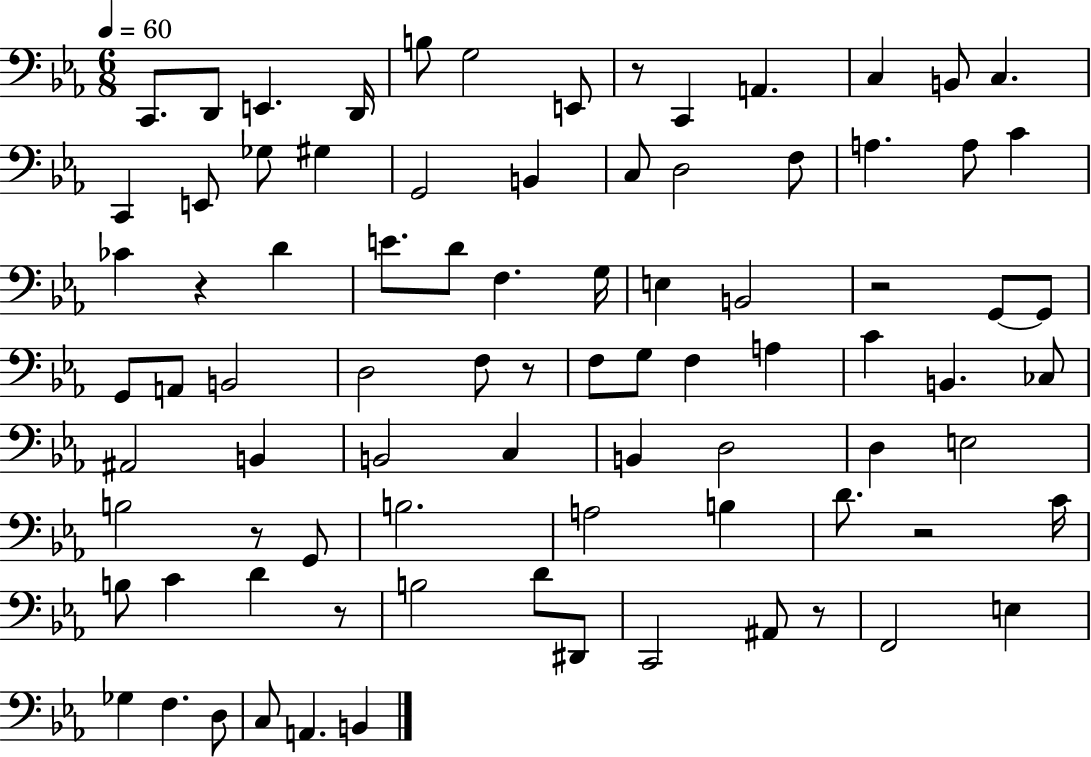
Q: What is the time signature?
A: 6/8